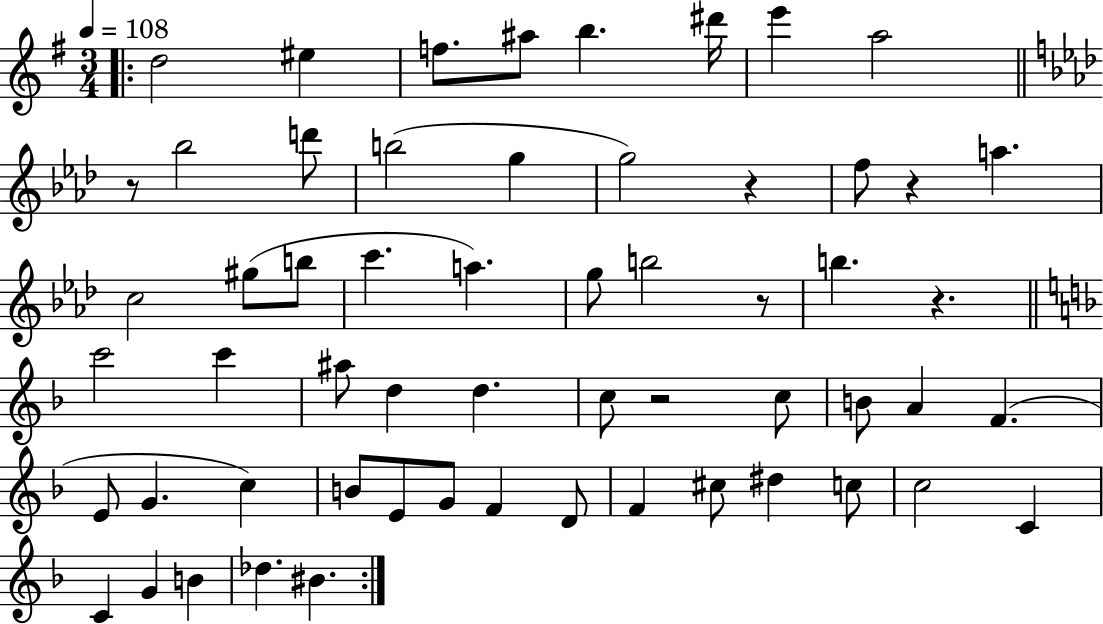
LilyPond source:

{
  \clef treble
  \numericTimeSignature
  \time 3/4
  \key g \major
  \tempo 4 = 108
  \repeat volta 2 { \bar ".|:" d''2 eis''4 | f''8. ais''8 b''4. dis'''16 | e'''4 a''2 | \bar "||" \break \key aes \major r8 bes''2 d'''8 | b''2( g''4 | g''2) r4 | f''8 r4 a''4. | \break c''2 gis''8( b''8 | c'''4. a''4.) | g''8 b''2 r8 | b''4. r4. | \break \bar "||" \break \key f \major c'''2 c'''4 | ais''8 d''4 d''4. | c''8 r2 c''8 | b'8 a'4 f'4.( | \break e'8 g'4. c''4) | b'8 e'8 g'8 f'4 d'8 | f'4 cis''8 dis''4 c''8 | c''2 c'4 | \break c'4 g'4 b'4 | des''4. bis'4. | }
}